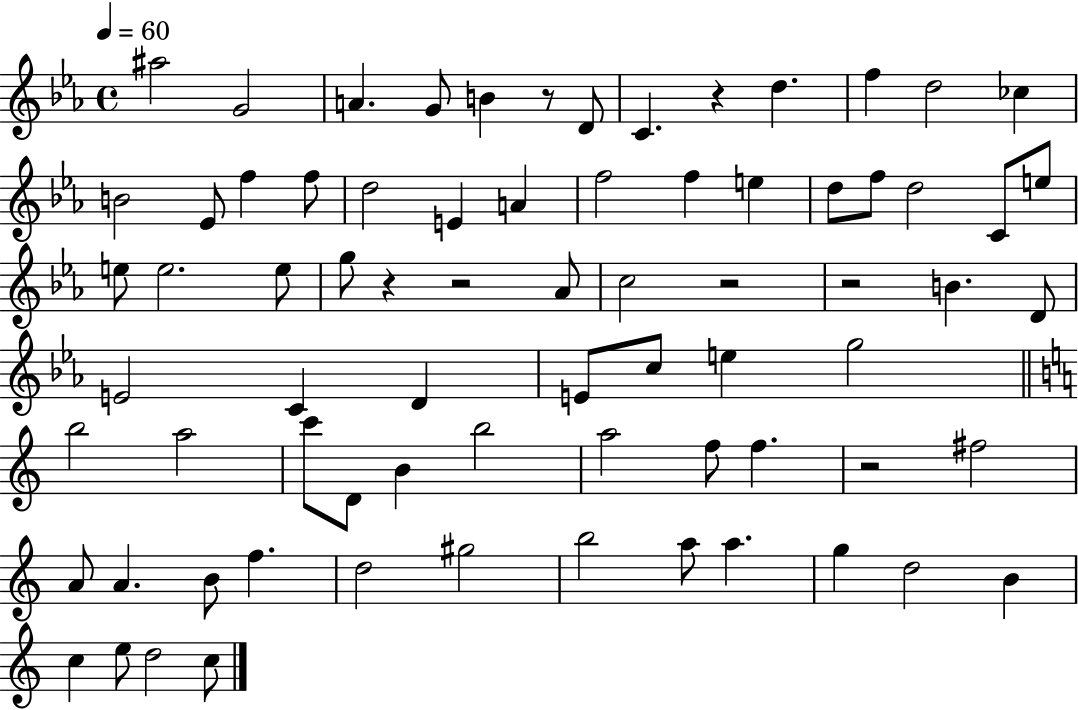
X:1
T:
M:C
L:1/8
Q:1/4=60
K:Eb
^a4 G4 | =A3 G =B2 z D | C3 z2 d3 | f2 d4 _c2 |
=B4 E f2 f | d4 =E2 =A2 | f4 f2 =e2 | d f d4 C =e |
=e =e6 =e | g z2 z4 A | c4 z4 | z4 =B3 D |
=E4 C2 D2 | =E c =e2 g4 ||
K:C
b4 a4 | c' D B2 b4 | a4 f f3 | z4 ^f4 |
A A3 B f3 | d4 ^g4 | b4 a a3 | g2 d4 B2 |
c2 e d4 c |]